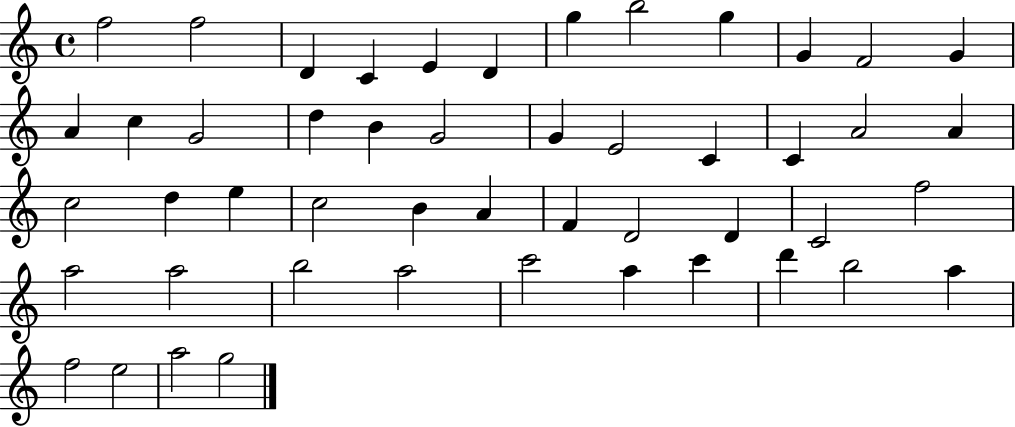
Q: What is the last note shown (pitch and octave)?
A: G5